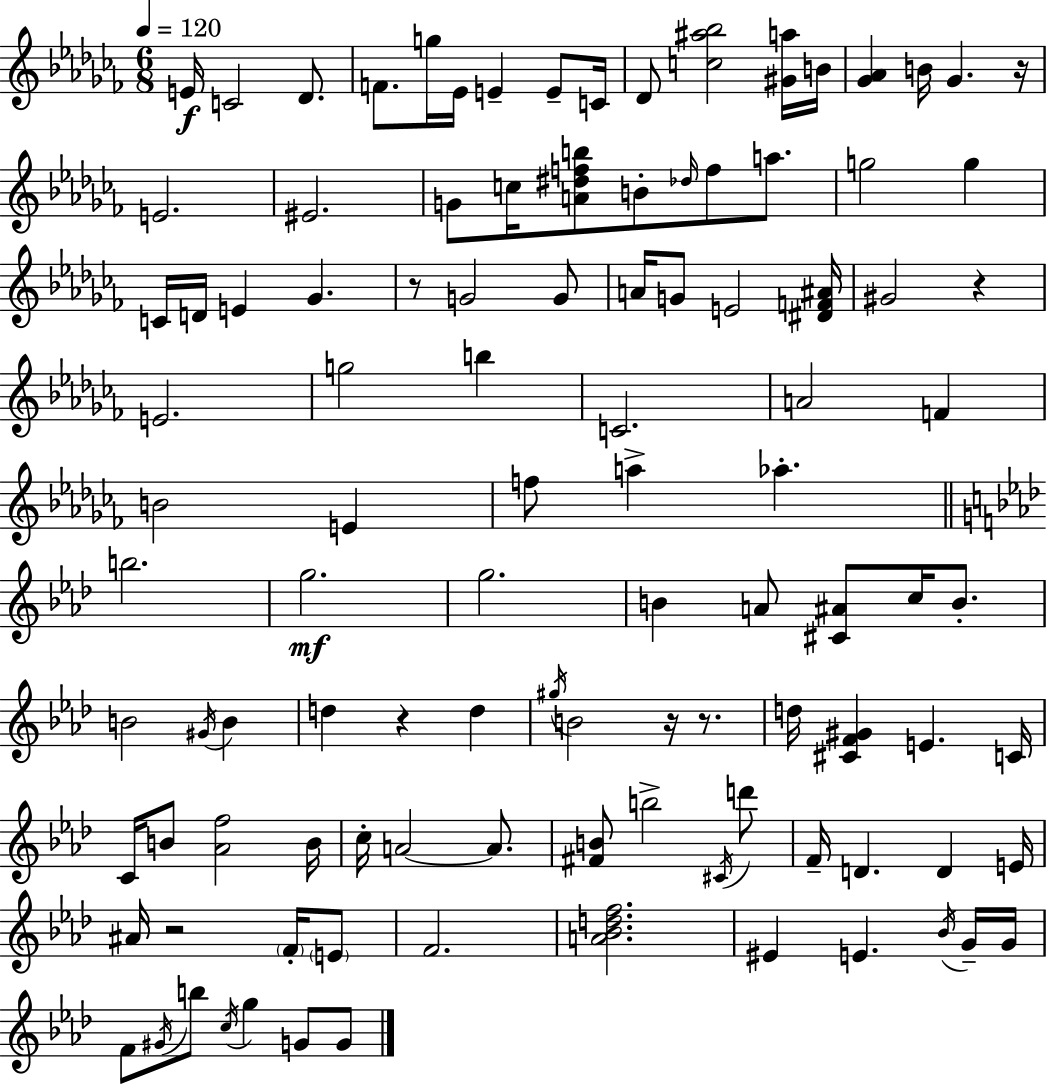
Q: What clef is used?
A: treble